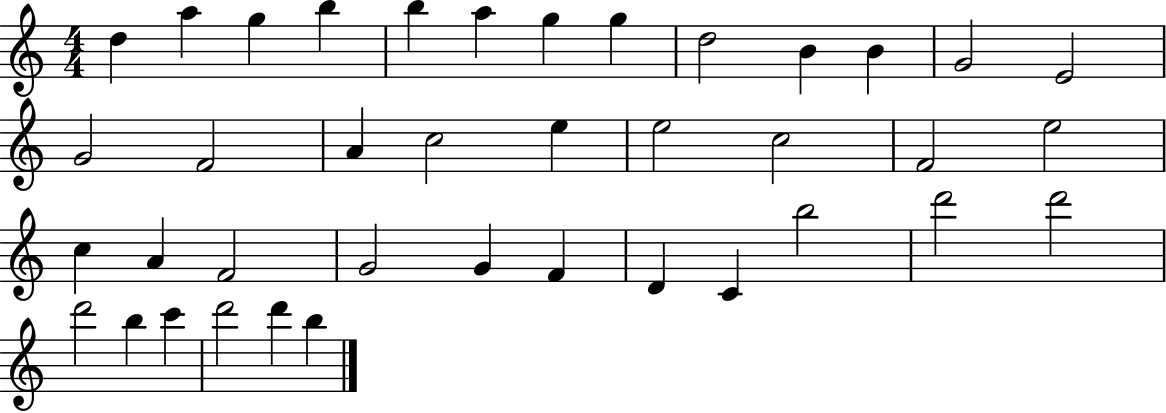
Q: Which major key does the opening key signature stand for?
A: C major